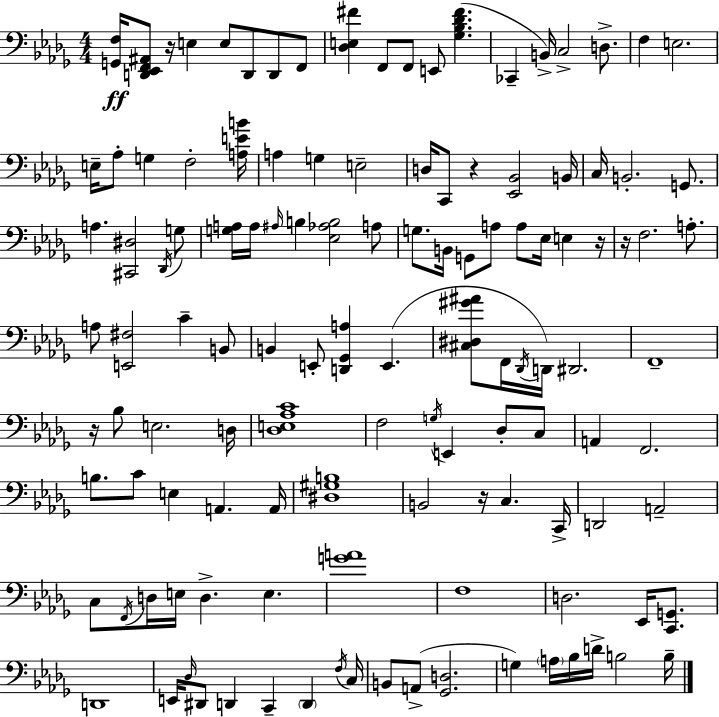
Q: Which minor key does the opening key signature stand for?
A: Bb minor